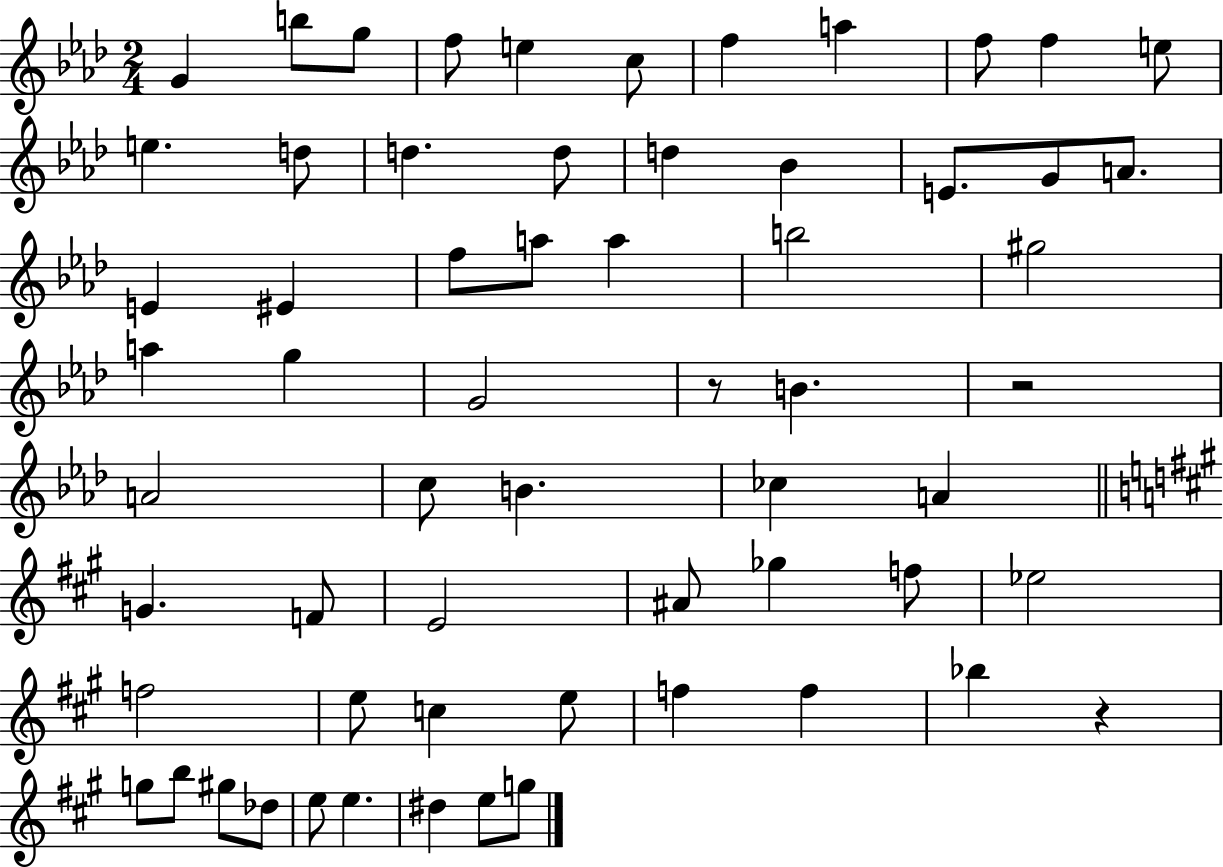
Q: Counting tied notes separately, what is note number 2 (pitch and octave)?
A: B5